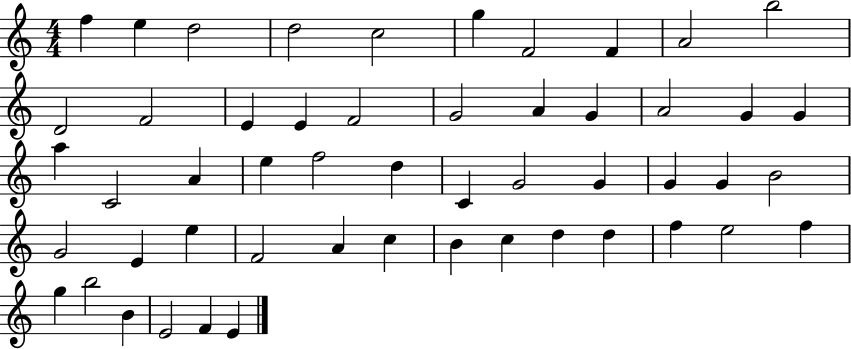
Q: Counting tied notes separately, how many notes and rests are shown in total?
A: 52